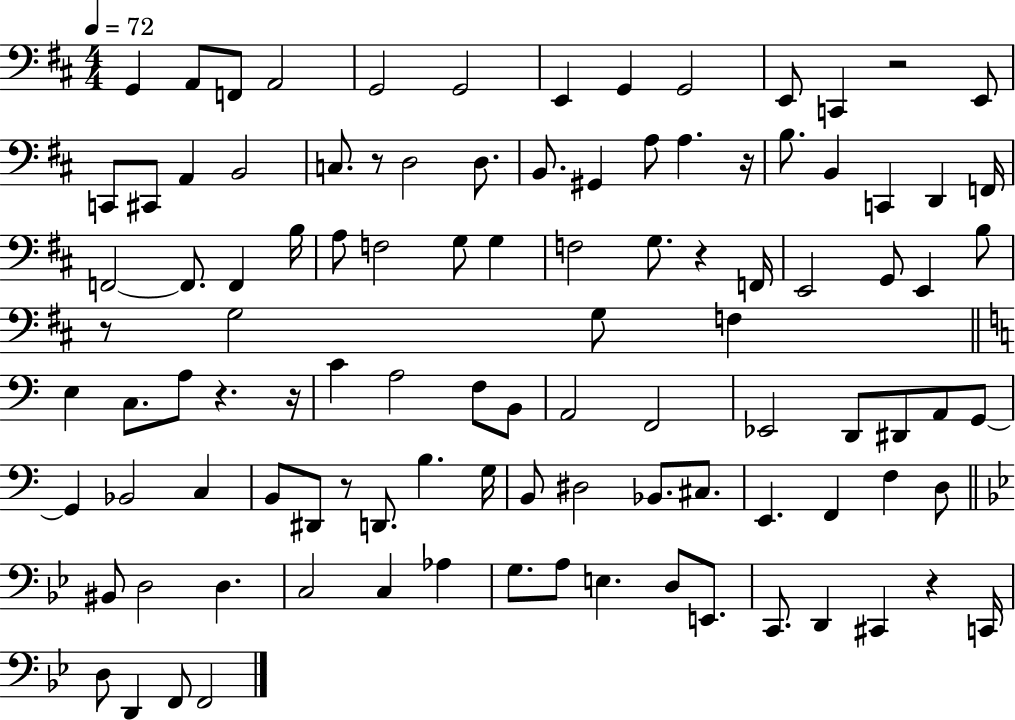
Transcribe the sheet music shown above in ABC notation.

X:1
T:
M:4/4
L:1/8
Q:1/4=72
K:D clef=bass
G,,2 A,, =F,, A,,4 | G,,4 G,,4 | E,,2 G,,2 G,,4 | E,, =C,,2 z4 E,, |
=C,, ^C,, A,,2 B,,4 | =C,3/2 z D,4 D,3/2 | B,,3/2 ^G,,2 A, A,3 z/2 | B,3/2 B,,2 =C,,2 D,,2 =F,,/2 |
=F,,4- =F,,3/2 =F,,2 B,/2 | A, =F,4 G, G,2 | =F,4 G,3/2 z2 =F,,/2 | E,,4 G,, E,,2 B, |
z G,4 G, =F,2 ||
K:C clef=bass
E,2 C,3/2 A, z3 z/2 | C2 A,4 F, B,, | A,,4 F,,4 | _E,,4 D,, ^D,, A,, G,,- |
G,,2 _B,,4 C,2 | B,, ^D,, z =D,,3/2 B,3 G,/2 | B,, ^D,4 _B,,3/2 ^C,3/2 | E,,3 F,,2 F,2 D, ||
K:Gm clef=bass
^B,, D,4 D,3 | C,4 C,2 _A,2 | G,3/2 A, =E,3 D, =E,,3/2 | C,,3/2 D,,2 ^C,,2 z2 =C,,/2 |
D, D,,2 F,, F,,4 |]